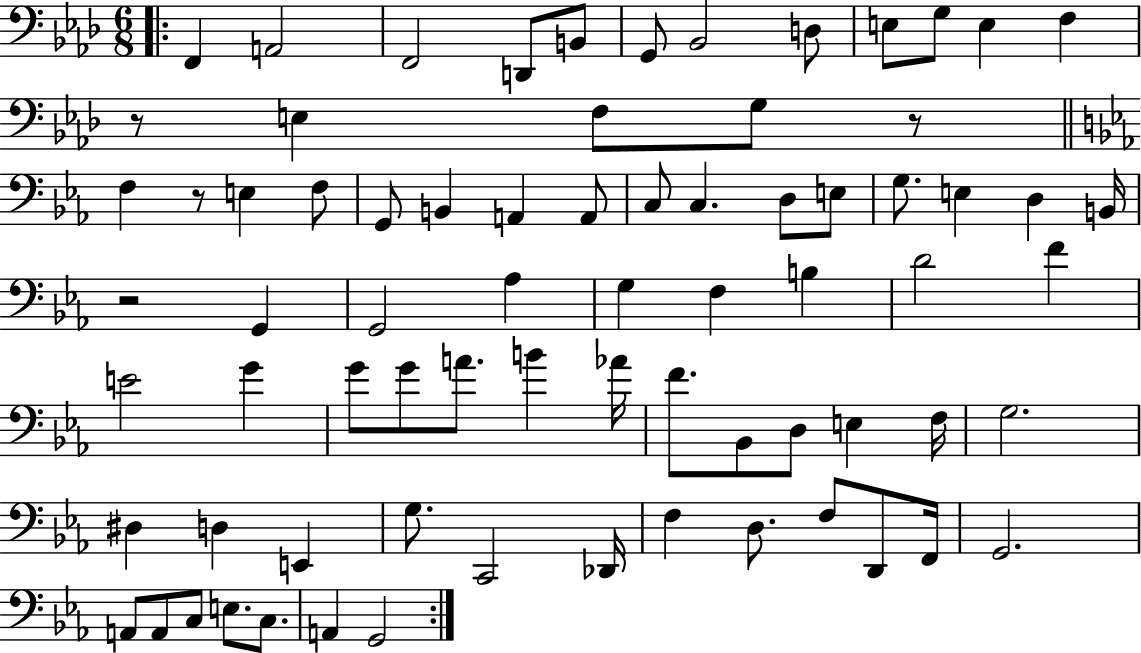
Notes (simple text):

F2/q A2/h F2/h D2/e B2/e G2/e Bb2/h D3/e E3/e G3/e E3/q F3/q R/e E3/q F3/e G3/e R/e F3/q R/e E3/q F3/e G2/e B2/q A2/q A2/e C3/e C3/q. D3/e E3/e G3/e. E3/q D3/q B2/s R/h G2/q G2/h Ab3/q G3/q F3/q B3/q D4/h F4/q E4/h G4/q G4/e G4/e A4/e. B4/q Ab4/s F4/e. Bb2/e D3/e E3/q F3/s G3/h. D#3/q D3/q E2/q G3/e. C2/h Db2/s F3/q D3/e. F3/e D2/e F2/s G2/h. A2/e A2/e C3/e E3/e. C3/e. A2/q G2/h